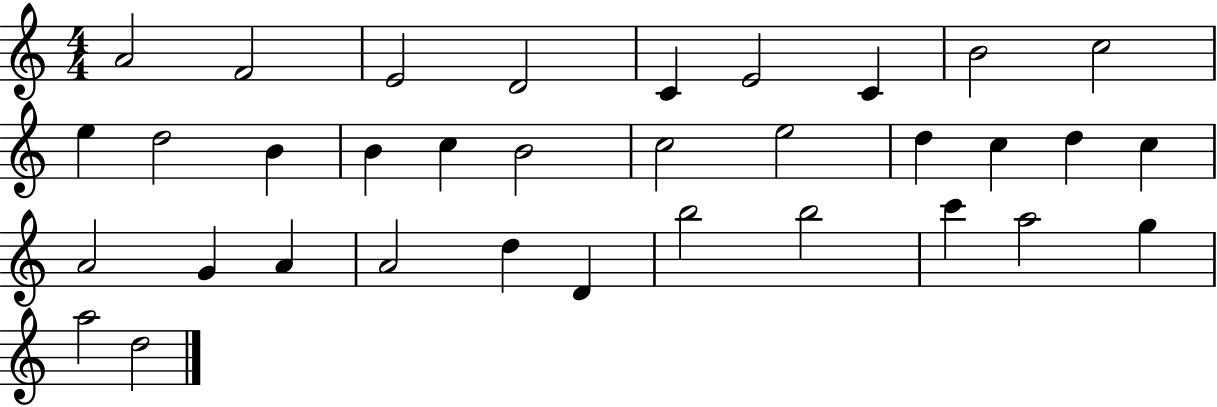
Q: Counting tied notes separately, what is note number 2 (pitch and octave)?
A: F4